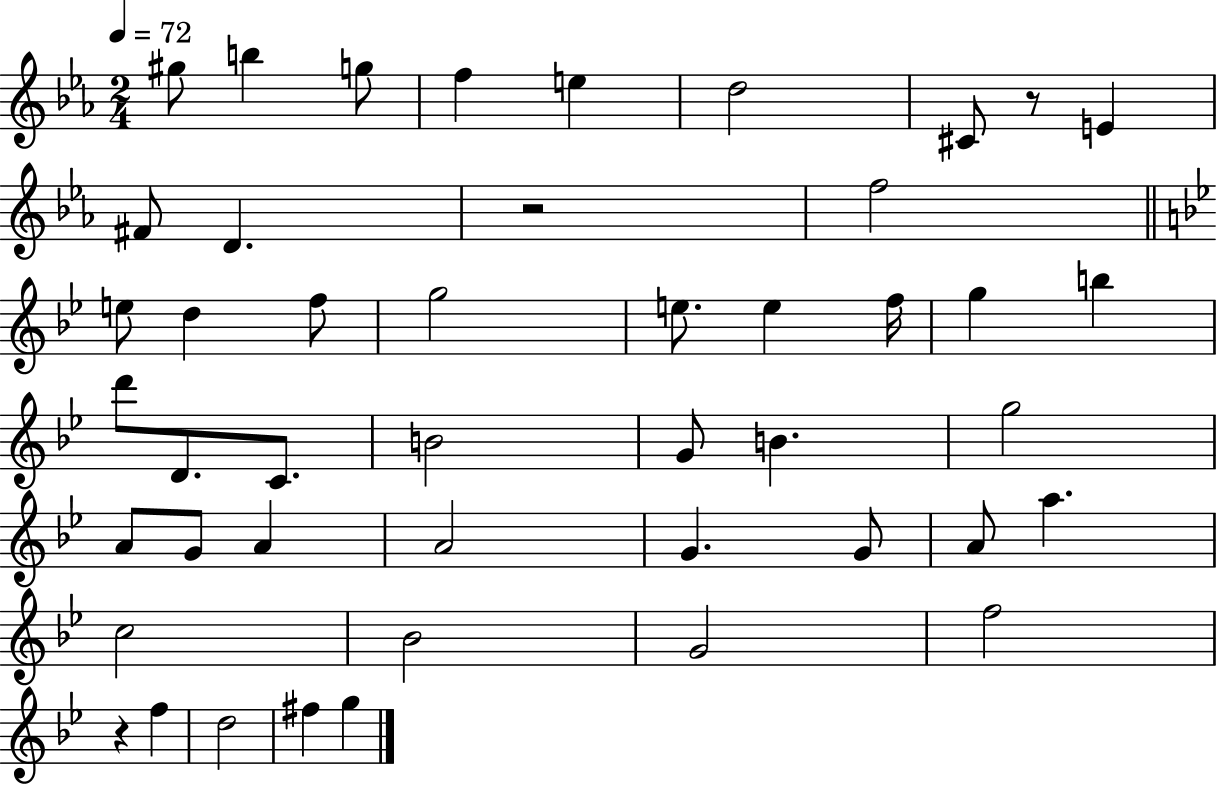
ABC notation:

X:1
T:
M:2/4
L:1/8
Q:1/4=72
K:Eb
^g =b2 =g | f2 =e2 | d4 | ^C z =E2 |
^F D3 | z4 | f4 ||
K:Bb
=e d2 f | g4 | =e3/2 =e2 f/2 | g2 =b2 |
d' D3/2 C3/2 | =B4 | G =B3 | g4 |
A G A2 | A4 | G3 G | A a3 |
c4 | B4 | G4 | f4 |
z2 f2 | d4 | ^f2 g2 |]